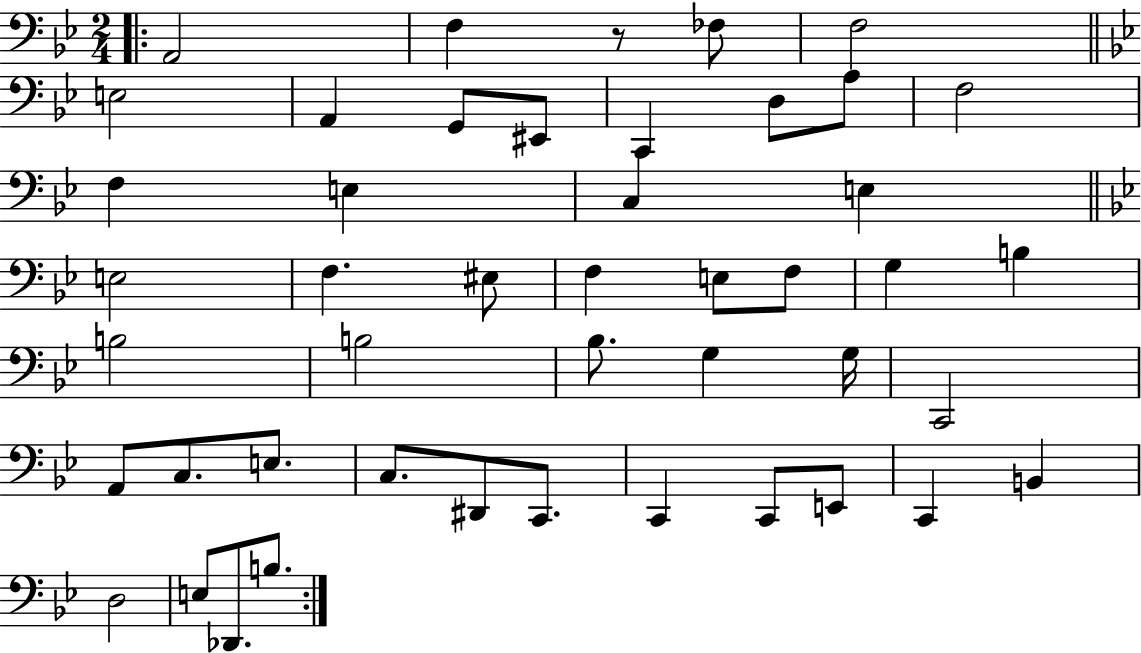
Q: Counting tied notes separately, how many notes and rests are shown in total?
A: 46